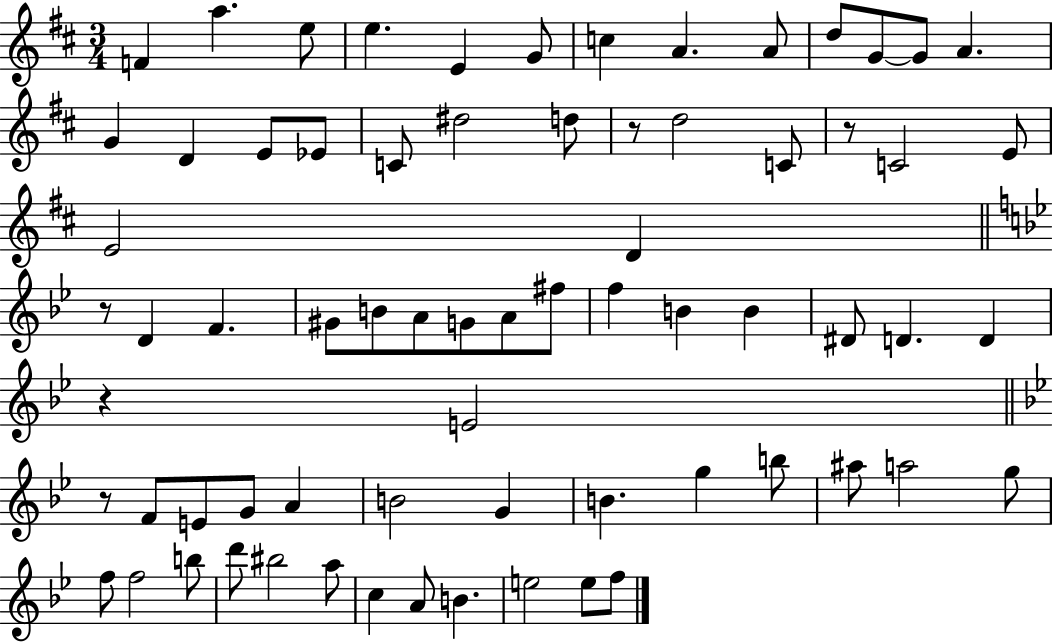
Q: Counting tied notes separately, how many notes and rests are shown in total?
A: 70